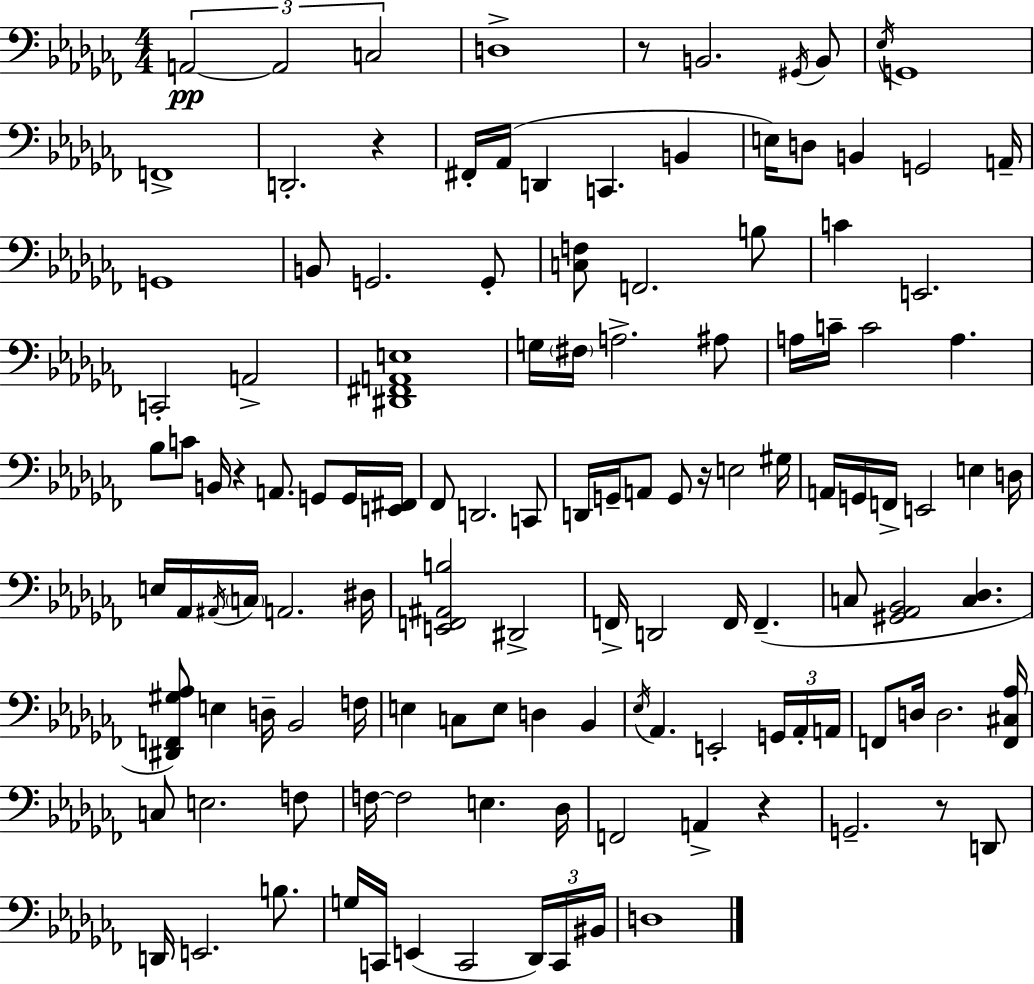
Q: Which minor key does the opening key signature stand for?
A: Ab minor